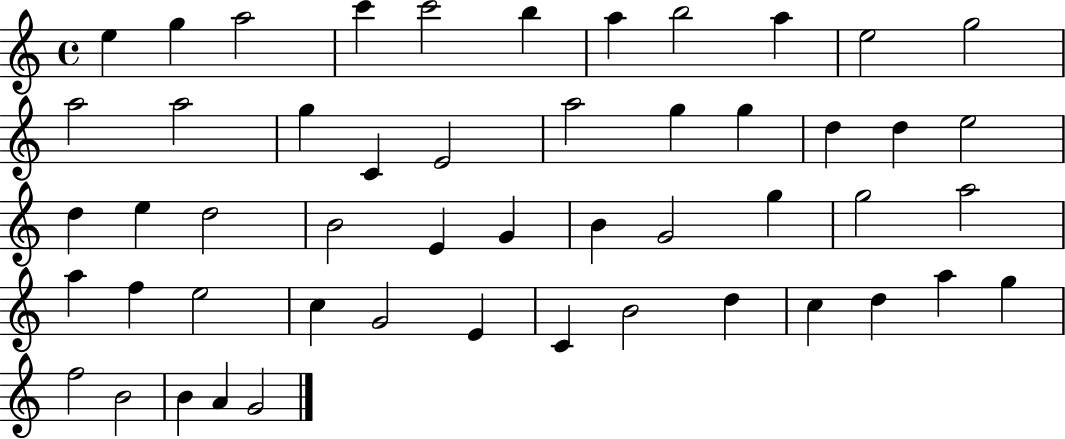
{
  \clef treble
  \time 4/4
  \defaultTimeSignature
  \key c \major
  e''4 g''4 a''2 | c'''4 c'''2 b''4 | a''4 b''2 a''4 | e''2 g''2 | \break a''2 a''2 | g''4 c'4 e'2 | a''2 g''4 g''4 | d''4 d''4 e''2 | \break d''4 e''4 d''2 | b'2 e'4 g'4 | b'4 g'2 g''4 | g''2 a''2 | \break a''4 f''4 e''2 | c''4 g'2 e'4 | c'4 b'2 d''4 | c''4 d''4 a''4 g''4 | \break f''2 b'2 | b'4 a'4 g'2 | \bar "|."
}